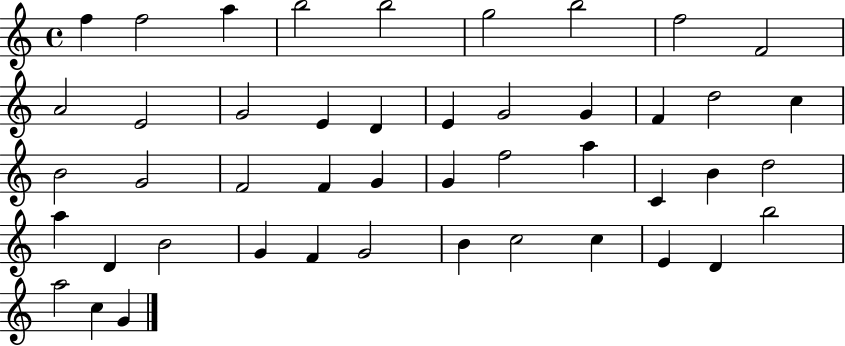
{
  \clef treble
  \time 4/4
  \defaultTimeSignature
  \key c \major
  f''4 f''2 a''4 | b''2 b''2 | g''2 b''2 | f''2 f'2 | \break a'2 e'2 | g'2 e'4 d'4 | e'4 g'2 g'4 | f'4 d''2 c''4 | \break b'2 g'2 | f'2 f'4 g'4 | g'4 f''2 a''4 | c'4 b'4 d''2 | \break a''4 d'4 b'2 | g'4 f'4 g'2 | b'4 c''2 c''4 | e'4 d'4 b''2 | \break a''2 c''4 g'4 | \bar "|."
}